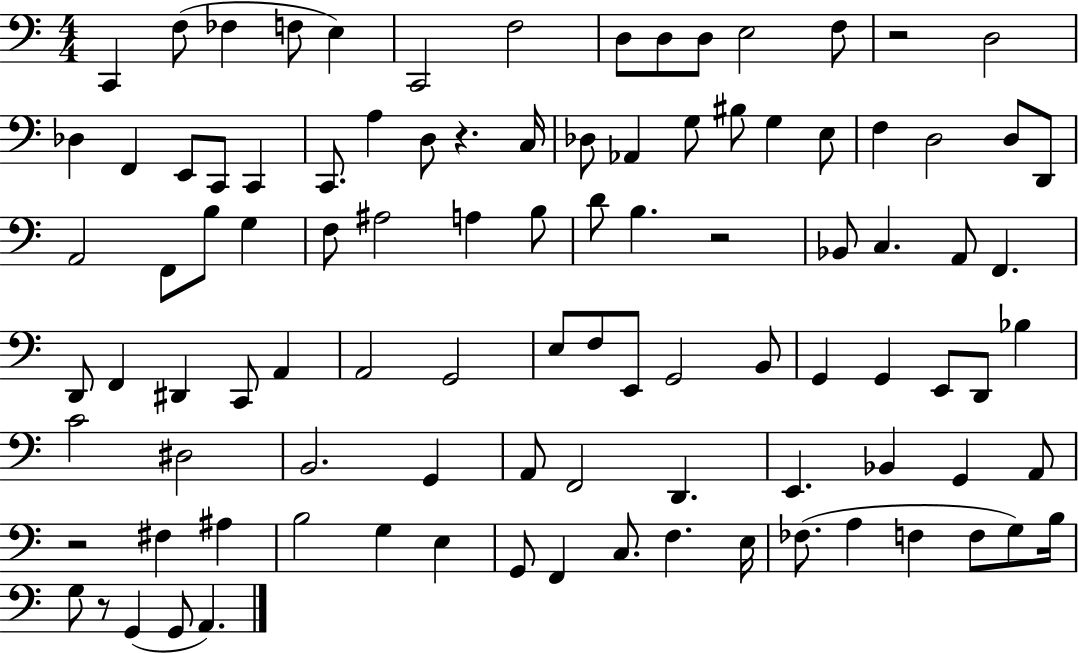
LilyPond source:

{
  \clef bass
  \numericTimeSignature
  \time 4/4
  \key c \major
  c,4 f8( fes4 f8 e4) | c,2 f2 | d8 d8 d8 e2 f8 | r2 d2 | \break des4 f,4 e,8 c,8 c,4 | c,8. a4 d8 r4. c16 | des8 aes,4 g8 bis8 g4 e8 | f4 d2 d8 d,8 | \break a,2 f,8 b8 g4 | f8 ais2 a4 b8 | d'8 b4. r2 | bes,8 c4. a,8 f,4. | \break d,8 f,4 dis,4 c,8 a,4 | a,2 g,2 | e8 f8 e,8 g,2 b,8 | g,4 g,4 e,8 d,8 bes4 | \break c'2 dis2 | b,2. g,4 | a,8 f,2 d,4. | e,4. bes,4 g,4 a,8 | \break r2 fis4 ais4 | b2 g4 e4 | g,8 f,4 c8. f4. e16 | fes8.( a4 f4 f8 g8) b16 | \break g8 r8 g,4( g,8 a,4.) | \bar "|."
}